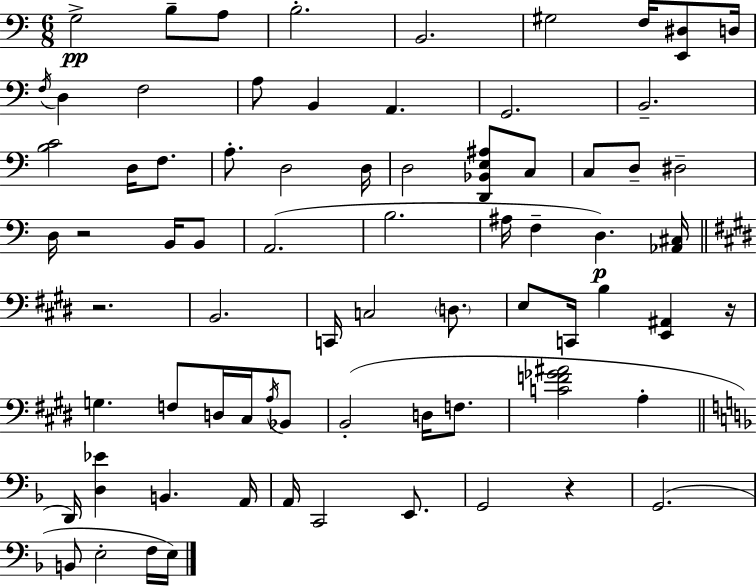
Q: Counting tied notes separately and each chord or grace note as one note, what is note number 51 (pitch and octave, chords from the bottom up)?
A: A3